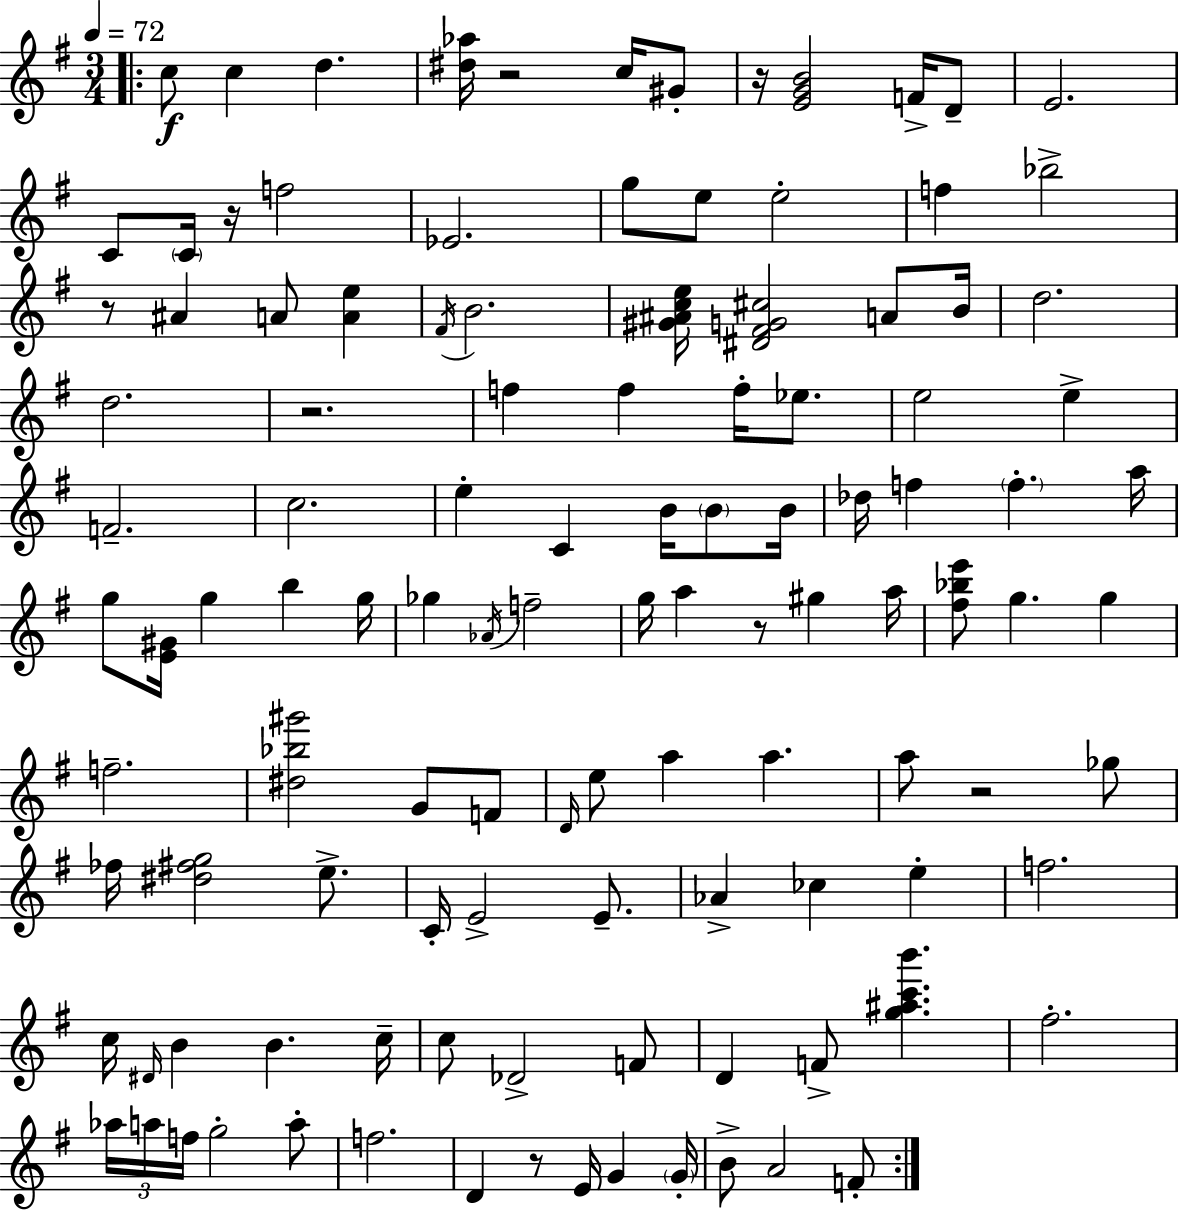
{
  \clef treble
  \numericTimeSignature
  \time 3/4
  \key e \minor
  \tempo 4 = 72
  \repeat volta 2 { \bar ".|:" c''8\f c''4 d''4. | <dis'' aes''>16 r2 c''16 gis'8-. | r16 <e' g' b'>2 f'16-> d'8-- | e'2. | \break c'8 \parenthesize c'16 r16 f''2 | ees'2. | g''8 e''8 e''2-. | f''4 bes''2-> | \break r8 ais'4 a'8 <a' e''>4 | \acciaccatura { fis'16 } b'2. | <gis' ais' c'' e''>16 <dis' fis' g' cis''>2 a'8 b'16 | d''2. | \break d''2. | r2. | f''4 f''4 f''16-. ees''8. | e''2 e''4-> | \break f'2.-- | c''2. | e''4-. c'4 b'16 \parenthesize b'8 b'16 | des''16 f''4 \parenthesize f''4.-. a''16 | \break g''8 <e' gis'>16 g''4 b''4 g''16 | ges''4 \acciaccatura { aes'16 } f''2-- | g''16 a''4 r8 gis''4 a''16 | <fis'' bes'' e'''>8 g''4. g''4 | \break f''2.-- | <dis'' bes'' gis'''>2 g'8 f'8 | \grace { d'16 } e''8 a''4 a''4. | a''8 r2 ges''8 | \break fes''16 <dis'' fis'' g''>2 e''8.-> | c'16-. e'2-> e'8.-- | aes'4-> ces''4 e''4-. | f''2. | \break c''16 \grace { dis'16 } b'4 b'4. c''16-- | c''8 des'2-> f'8 | d'4 f'8-> <g'' ais'' c''' b'''>4. | fis''2.-. | \break \tuplet 3/2 { aes''16 a''16 f''16 } g''2-. a''8-. | f''2. | d'4 r8 e'16 g'4 \parenthesize g'16-. | b'8-> a'2 f'8-. | \break }
}